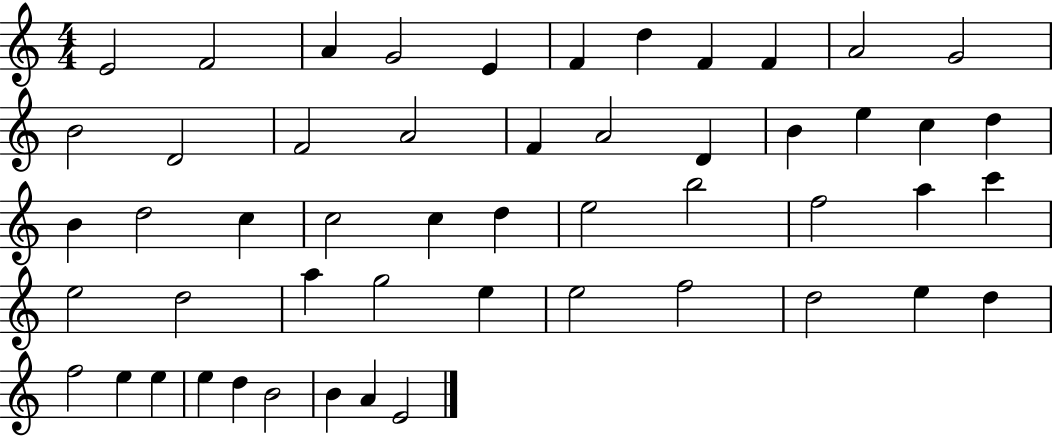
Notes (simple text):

E4/h F4/h A4/q G4/h E4/q F4/q D5/q F4/q F4/q A4/h G4/h B4/h D4/h F4/h A4/h F4/q A4/h D4/q B4/q E5/q C5/q D5/q B4/q D5/h C5/q C5/h C5/q D5/q E5/h B5/h F5/h A5/q C6/q E5/h D5/h A5/q G5/h E5/q E5/h F5/h D5/h E5/q D5/q F5/h E5/q E5/q E5/q D5/q B4/h B4/q A4/q E4/h